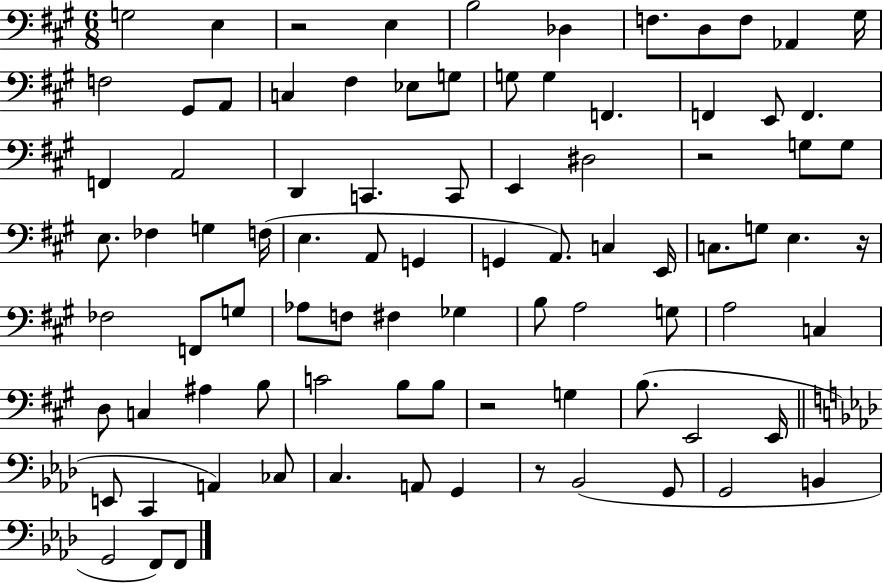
G3/h E3/q R/h E3/q B3/h Db3/q F3/e. D3/e F3/e Ab2/q G#3/s F3/h G#2/e A2/e C3/q F#3/q Eb3/e G3/e G3/e G3/q F2/q. F2/q E2/e F2/q. F2/q A2/h D2/q C2/q. C2/e E2/q D#3/h R/h G3/e G3/e E3/e. Fb3/q G3/q F3/s E3/q. A2/e G2/q G2/q A2/e. C3/q E2/s C3/e. G3/e E3/q. R/s Fb3/h F2/e G3/e Ab3/e F3/e F#3/q Gb3/q B3/e A3/h G3/e A3/h C3/q D3/e C3/q A#3/q B3/e C4/h B3/e B3/e R/h G3/q B3/e. E2/h E2/s E2/e C2/q A2/q Cb3/e C3/q. A2/e G2/q R/e Bb2/h G2/e G2/h B2/q G2/h F2/e F2/e